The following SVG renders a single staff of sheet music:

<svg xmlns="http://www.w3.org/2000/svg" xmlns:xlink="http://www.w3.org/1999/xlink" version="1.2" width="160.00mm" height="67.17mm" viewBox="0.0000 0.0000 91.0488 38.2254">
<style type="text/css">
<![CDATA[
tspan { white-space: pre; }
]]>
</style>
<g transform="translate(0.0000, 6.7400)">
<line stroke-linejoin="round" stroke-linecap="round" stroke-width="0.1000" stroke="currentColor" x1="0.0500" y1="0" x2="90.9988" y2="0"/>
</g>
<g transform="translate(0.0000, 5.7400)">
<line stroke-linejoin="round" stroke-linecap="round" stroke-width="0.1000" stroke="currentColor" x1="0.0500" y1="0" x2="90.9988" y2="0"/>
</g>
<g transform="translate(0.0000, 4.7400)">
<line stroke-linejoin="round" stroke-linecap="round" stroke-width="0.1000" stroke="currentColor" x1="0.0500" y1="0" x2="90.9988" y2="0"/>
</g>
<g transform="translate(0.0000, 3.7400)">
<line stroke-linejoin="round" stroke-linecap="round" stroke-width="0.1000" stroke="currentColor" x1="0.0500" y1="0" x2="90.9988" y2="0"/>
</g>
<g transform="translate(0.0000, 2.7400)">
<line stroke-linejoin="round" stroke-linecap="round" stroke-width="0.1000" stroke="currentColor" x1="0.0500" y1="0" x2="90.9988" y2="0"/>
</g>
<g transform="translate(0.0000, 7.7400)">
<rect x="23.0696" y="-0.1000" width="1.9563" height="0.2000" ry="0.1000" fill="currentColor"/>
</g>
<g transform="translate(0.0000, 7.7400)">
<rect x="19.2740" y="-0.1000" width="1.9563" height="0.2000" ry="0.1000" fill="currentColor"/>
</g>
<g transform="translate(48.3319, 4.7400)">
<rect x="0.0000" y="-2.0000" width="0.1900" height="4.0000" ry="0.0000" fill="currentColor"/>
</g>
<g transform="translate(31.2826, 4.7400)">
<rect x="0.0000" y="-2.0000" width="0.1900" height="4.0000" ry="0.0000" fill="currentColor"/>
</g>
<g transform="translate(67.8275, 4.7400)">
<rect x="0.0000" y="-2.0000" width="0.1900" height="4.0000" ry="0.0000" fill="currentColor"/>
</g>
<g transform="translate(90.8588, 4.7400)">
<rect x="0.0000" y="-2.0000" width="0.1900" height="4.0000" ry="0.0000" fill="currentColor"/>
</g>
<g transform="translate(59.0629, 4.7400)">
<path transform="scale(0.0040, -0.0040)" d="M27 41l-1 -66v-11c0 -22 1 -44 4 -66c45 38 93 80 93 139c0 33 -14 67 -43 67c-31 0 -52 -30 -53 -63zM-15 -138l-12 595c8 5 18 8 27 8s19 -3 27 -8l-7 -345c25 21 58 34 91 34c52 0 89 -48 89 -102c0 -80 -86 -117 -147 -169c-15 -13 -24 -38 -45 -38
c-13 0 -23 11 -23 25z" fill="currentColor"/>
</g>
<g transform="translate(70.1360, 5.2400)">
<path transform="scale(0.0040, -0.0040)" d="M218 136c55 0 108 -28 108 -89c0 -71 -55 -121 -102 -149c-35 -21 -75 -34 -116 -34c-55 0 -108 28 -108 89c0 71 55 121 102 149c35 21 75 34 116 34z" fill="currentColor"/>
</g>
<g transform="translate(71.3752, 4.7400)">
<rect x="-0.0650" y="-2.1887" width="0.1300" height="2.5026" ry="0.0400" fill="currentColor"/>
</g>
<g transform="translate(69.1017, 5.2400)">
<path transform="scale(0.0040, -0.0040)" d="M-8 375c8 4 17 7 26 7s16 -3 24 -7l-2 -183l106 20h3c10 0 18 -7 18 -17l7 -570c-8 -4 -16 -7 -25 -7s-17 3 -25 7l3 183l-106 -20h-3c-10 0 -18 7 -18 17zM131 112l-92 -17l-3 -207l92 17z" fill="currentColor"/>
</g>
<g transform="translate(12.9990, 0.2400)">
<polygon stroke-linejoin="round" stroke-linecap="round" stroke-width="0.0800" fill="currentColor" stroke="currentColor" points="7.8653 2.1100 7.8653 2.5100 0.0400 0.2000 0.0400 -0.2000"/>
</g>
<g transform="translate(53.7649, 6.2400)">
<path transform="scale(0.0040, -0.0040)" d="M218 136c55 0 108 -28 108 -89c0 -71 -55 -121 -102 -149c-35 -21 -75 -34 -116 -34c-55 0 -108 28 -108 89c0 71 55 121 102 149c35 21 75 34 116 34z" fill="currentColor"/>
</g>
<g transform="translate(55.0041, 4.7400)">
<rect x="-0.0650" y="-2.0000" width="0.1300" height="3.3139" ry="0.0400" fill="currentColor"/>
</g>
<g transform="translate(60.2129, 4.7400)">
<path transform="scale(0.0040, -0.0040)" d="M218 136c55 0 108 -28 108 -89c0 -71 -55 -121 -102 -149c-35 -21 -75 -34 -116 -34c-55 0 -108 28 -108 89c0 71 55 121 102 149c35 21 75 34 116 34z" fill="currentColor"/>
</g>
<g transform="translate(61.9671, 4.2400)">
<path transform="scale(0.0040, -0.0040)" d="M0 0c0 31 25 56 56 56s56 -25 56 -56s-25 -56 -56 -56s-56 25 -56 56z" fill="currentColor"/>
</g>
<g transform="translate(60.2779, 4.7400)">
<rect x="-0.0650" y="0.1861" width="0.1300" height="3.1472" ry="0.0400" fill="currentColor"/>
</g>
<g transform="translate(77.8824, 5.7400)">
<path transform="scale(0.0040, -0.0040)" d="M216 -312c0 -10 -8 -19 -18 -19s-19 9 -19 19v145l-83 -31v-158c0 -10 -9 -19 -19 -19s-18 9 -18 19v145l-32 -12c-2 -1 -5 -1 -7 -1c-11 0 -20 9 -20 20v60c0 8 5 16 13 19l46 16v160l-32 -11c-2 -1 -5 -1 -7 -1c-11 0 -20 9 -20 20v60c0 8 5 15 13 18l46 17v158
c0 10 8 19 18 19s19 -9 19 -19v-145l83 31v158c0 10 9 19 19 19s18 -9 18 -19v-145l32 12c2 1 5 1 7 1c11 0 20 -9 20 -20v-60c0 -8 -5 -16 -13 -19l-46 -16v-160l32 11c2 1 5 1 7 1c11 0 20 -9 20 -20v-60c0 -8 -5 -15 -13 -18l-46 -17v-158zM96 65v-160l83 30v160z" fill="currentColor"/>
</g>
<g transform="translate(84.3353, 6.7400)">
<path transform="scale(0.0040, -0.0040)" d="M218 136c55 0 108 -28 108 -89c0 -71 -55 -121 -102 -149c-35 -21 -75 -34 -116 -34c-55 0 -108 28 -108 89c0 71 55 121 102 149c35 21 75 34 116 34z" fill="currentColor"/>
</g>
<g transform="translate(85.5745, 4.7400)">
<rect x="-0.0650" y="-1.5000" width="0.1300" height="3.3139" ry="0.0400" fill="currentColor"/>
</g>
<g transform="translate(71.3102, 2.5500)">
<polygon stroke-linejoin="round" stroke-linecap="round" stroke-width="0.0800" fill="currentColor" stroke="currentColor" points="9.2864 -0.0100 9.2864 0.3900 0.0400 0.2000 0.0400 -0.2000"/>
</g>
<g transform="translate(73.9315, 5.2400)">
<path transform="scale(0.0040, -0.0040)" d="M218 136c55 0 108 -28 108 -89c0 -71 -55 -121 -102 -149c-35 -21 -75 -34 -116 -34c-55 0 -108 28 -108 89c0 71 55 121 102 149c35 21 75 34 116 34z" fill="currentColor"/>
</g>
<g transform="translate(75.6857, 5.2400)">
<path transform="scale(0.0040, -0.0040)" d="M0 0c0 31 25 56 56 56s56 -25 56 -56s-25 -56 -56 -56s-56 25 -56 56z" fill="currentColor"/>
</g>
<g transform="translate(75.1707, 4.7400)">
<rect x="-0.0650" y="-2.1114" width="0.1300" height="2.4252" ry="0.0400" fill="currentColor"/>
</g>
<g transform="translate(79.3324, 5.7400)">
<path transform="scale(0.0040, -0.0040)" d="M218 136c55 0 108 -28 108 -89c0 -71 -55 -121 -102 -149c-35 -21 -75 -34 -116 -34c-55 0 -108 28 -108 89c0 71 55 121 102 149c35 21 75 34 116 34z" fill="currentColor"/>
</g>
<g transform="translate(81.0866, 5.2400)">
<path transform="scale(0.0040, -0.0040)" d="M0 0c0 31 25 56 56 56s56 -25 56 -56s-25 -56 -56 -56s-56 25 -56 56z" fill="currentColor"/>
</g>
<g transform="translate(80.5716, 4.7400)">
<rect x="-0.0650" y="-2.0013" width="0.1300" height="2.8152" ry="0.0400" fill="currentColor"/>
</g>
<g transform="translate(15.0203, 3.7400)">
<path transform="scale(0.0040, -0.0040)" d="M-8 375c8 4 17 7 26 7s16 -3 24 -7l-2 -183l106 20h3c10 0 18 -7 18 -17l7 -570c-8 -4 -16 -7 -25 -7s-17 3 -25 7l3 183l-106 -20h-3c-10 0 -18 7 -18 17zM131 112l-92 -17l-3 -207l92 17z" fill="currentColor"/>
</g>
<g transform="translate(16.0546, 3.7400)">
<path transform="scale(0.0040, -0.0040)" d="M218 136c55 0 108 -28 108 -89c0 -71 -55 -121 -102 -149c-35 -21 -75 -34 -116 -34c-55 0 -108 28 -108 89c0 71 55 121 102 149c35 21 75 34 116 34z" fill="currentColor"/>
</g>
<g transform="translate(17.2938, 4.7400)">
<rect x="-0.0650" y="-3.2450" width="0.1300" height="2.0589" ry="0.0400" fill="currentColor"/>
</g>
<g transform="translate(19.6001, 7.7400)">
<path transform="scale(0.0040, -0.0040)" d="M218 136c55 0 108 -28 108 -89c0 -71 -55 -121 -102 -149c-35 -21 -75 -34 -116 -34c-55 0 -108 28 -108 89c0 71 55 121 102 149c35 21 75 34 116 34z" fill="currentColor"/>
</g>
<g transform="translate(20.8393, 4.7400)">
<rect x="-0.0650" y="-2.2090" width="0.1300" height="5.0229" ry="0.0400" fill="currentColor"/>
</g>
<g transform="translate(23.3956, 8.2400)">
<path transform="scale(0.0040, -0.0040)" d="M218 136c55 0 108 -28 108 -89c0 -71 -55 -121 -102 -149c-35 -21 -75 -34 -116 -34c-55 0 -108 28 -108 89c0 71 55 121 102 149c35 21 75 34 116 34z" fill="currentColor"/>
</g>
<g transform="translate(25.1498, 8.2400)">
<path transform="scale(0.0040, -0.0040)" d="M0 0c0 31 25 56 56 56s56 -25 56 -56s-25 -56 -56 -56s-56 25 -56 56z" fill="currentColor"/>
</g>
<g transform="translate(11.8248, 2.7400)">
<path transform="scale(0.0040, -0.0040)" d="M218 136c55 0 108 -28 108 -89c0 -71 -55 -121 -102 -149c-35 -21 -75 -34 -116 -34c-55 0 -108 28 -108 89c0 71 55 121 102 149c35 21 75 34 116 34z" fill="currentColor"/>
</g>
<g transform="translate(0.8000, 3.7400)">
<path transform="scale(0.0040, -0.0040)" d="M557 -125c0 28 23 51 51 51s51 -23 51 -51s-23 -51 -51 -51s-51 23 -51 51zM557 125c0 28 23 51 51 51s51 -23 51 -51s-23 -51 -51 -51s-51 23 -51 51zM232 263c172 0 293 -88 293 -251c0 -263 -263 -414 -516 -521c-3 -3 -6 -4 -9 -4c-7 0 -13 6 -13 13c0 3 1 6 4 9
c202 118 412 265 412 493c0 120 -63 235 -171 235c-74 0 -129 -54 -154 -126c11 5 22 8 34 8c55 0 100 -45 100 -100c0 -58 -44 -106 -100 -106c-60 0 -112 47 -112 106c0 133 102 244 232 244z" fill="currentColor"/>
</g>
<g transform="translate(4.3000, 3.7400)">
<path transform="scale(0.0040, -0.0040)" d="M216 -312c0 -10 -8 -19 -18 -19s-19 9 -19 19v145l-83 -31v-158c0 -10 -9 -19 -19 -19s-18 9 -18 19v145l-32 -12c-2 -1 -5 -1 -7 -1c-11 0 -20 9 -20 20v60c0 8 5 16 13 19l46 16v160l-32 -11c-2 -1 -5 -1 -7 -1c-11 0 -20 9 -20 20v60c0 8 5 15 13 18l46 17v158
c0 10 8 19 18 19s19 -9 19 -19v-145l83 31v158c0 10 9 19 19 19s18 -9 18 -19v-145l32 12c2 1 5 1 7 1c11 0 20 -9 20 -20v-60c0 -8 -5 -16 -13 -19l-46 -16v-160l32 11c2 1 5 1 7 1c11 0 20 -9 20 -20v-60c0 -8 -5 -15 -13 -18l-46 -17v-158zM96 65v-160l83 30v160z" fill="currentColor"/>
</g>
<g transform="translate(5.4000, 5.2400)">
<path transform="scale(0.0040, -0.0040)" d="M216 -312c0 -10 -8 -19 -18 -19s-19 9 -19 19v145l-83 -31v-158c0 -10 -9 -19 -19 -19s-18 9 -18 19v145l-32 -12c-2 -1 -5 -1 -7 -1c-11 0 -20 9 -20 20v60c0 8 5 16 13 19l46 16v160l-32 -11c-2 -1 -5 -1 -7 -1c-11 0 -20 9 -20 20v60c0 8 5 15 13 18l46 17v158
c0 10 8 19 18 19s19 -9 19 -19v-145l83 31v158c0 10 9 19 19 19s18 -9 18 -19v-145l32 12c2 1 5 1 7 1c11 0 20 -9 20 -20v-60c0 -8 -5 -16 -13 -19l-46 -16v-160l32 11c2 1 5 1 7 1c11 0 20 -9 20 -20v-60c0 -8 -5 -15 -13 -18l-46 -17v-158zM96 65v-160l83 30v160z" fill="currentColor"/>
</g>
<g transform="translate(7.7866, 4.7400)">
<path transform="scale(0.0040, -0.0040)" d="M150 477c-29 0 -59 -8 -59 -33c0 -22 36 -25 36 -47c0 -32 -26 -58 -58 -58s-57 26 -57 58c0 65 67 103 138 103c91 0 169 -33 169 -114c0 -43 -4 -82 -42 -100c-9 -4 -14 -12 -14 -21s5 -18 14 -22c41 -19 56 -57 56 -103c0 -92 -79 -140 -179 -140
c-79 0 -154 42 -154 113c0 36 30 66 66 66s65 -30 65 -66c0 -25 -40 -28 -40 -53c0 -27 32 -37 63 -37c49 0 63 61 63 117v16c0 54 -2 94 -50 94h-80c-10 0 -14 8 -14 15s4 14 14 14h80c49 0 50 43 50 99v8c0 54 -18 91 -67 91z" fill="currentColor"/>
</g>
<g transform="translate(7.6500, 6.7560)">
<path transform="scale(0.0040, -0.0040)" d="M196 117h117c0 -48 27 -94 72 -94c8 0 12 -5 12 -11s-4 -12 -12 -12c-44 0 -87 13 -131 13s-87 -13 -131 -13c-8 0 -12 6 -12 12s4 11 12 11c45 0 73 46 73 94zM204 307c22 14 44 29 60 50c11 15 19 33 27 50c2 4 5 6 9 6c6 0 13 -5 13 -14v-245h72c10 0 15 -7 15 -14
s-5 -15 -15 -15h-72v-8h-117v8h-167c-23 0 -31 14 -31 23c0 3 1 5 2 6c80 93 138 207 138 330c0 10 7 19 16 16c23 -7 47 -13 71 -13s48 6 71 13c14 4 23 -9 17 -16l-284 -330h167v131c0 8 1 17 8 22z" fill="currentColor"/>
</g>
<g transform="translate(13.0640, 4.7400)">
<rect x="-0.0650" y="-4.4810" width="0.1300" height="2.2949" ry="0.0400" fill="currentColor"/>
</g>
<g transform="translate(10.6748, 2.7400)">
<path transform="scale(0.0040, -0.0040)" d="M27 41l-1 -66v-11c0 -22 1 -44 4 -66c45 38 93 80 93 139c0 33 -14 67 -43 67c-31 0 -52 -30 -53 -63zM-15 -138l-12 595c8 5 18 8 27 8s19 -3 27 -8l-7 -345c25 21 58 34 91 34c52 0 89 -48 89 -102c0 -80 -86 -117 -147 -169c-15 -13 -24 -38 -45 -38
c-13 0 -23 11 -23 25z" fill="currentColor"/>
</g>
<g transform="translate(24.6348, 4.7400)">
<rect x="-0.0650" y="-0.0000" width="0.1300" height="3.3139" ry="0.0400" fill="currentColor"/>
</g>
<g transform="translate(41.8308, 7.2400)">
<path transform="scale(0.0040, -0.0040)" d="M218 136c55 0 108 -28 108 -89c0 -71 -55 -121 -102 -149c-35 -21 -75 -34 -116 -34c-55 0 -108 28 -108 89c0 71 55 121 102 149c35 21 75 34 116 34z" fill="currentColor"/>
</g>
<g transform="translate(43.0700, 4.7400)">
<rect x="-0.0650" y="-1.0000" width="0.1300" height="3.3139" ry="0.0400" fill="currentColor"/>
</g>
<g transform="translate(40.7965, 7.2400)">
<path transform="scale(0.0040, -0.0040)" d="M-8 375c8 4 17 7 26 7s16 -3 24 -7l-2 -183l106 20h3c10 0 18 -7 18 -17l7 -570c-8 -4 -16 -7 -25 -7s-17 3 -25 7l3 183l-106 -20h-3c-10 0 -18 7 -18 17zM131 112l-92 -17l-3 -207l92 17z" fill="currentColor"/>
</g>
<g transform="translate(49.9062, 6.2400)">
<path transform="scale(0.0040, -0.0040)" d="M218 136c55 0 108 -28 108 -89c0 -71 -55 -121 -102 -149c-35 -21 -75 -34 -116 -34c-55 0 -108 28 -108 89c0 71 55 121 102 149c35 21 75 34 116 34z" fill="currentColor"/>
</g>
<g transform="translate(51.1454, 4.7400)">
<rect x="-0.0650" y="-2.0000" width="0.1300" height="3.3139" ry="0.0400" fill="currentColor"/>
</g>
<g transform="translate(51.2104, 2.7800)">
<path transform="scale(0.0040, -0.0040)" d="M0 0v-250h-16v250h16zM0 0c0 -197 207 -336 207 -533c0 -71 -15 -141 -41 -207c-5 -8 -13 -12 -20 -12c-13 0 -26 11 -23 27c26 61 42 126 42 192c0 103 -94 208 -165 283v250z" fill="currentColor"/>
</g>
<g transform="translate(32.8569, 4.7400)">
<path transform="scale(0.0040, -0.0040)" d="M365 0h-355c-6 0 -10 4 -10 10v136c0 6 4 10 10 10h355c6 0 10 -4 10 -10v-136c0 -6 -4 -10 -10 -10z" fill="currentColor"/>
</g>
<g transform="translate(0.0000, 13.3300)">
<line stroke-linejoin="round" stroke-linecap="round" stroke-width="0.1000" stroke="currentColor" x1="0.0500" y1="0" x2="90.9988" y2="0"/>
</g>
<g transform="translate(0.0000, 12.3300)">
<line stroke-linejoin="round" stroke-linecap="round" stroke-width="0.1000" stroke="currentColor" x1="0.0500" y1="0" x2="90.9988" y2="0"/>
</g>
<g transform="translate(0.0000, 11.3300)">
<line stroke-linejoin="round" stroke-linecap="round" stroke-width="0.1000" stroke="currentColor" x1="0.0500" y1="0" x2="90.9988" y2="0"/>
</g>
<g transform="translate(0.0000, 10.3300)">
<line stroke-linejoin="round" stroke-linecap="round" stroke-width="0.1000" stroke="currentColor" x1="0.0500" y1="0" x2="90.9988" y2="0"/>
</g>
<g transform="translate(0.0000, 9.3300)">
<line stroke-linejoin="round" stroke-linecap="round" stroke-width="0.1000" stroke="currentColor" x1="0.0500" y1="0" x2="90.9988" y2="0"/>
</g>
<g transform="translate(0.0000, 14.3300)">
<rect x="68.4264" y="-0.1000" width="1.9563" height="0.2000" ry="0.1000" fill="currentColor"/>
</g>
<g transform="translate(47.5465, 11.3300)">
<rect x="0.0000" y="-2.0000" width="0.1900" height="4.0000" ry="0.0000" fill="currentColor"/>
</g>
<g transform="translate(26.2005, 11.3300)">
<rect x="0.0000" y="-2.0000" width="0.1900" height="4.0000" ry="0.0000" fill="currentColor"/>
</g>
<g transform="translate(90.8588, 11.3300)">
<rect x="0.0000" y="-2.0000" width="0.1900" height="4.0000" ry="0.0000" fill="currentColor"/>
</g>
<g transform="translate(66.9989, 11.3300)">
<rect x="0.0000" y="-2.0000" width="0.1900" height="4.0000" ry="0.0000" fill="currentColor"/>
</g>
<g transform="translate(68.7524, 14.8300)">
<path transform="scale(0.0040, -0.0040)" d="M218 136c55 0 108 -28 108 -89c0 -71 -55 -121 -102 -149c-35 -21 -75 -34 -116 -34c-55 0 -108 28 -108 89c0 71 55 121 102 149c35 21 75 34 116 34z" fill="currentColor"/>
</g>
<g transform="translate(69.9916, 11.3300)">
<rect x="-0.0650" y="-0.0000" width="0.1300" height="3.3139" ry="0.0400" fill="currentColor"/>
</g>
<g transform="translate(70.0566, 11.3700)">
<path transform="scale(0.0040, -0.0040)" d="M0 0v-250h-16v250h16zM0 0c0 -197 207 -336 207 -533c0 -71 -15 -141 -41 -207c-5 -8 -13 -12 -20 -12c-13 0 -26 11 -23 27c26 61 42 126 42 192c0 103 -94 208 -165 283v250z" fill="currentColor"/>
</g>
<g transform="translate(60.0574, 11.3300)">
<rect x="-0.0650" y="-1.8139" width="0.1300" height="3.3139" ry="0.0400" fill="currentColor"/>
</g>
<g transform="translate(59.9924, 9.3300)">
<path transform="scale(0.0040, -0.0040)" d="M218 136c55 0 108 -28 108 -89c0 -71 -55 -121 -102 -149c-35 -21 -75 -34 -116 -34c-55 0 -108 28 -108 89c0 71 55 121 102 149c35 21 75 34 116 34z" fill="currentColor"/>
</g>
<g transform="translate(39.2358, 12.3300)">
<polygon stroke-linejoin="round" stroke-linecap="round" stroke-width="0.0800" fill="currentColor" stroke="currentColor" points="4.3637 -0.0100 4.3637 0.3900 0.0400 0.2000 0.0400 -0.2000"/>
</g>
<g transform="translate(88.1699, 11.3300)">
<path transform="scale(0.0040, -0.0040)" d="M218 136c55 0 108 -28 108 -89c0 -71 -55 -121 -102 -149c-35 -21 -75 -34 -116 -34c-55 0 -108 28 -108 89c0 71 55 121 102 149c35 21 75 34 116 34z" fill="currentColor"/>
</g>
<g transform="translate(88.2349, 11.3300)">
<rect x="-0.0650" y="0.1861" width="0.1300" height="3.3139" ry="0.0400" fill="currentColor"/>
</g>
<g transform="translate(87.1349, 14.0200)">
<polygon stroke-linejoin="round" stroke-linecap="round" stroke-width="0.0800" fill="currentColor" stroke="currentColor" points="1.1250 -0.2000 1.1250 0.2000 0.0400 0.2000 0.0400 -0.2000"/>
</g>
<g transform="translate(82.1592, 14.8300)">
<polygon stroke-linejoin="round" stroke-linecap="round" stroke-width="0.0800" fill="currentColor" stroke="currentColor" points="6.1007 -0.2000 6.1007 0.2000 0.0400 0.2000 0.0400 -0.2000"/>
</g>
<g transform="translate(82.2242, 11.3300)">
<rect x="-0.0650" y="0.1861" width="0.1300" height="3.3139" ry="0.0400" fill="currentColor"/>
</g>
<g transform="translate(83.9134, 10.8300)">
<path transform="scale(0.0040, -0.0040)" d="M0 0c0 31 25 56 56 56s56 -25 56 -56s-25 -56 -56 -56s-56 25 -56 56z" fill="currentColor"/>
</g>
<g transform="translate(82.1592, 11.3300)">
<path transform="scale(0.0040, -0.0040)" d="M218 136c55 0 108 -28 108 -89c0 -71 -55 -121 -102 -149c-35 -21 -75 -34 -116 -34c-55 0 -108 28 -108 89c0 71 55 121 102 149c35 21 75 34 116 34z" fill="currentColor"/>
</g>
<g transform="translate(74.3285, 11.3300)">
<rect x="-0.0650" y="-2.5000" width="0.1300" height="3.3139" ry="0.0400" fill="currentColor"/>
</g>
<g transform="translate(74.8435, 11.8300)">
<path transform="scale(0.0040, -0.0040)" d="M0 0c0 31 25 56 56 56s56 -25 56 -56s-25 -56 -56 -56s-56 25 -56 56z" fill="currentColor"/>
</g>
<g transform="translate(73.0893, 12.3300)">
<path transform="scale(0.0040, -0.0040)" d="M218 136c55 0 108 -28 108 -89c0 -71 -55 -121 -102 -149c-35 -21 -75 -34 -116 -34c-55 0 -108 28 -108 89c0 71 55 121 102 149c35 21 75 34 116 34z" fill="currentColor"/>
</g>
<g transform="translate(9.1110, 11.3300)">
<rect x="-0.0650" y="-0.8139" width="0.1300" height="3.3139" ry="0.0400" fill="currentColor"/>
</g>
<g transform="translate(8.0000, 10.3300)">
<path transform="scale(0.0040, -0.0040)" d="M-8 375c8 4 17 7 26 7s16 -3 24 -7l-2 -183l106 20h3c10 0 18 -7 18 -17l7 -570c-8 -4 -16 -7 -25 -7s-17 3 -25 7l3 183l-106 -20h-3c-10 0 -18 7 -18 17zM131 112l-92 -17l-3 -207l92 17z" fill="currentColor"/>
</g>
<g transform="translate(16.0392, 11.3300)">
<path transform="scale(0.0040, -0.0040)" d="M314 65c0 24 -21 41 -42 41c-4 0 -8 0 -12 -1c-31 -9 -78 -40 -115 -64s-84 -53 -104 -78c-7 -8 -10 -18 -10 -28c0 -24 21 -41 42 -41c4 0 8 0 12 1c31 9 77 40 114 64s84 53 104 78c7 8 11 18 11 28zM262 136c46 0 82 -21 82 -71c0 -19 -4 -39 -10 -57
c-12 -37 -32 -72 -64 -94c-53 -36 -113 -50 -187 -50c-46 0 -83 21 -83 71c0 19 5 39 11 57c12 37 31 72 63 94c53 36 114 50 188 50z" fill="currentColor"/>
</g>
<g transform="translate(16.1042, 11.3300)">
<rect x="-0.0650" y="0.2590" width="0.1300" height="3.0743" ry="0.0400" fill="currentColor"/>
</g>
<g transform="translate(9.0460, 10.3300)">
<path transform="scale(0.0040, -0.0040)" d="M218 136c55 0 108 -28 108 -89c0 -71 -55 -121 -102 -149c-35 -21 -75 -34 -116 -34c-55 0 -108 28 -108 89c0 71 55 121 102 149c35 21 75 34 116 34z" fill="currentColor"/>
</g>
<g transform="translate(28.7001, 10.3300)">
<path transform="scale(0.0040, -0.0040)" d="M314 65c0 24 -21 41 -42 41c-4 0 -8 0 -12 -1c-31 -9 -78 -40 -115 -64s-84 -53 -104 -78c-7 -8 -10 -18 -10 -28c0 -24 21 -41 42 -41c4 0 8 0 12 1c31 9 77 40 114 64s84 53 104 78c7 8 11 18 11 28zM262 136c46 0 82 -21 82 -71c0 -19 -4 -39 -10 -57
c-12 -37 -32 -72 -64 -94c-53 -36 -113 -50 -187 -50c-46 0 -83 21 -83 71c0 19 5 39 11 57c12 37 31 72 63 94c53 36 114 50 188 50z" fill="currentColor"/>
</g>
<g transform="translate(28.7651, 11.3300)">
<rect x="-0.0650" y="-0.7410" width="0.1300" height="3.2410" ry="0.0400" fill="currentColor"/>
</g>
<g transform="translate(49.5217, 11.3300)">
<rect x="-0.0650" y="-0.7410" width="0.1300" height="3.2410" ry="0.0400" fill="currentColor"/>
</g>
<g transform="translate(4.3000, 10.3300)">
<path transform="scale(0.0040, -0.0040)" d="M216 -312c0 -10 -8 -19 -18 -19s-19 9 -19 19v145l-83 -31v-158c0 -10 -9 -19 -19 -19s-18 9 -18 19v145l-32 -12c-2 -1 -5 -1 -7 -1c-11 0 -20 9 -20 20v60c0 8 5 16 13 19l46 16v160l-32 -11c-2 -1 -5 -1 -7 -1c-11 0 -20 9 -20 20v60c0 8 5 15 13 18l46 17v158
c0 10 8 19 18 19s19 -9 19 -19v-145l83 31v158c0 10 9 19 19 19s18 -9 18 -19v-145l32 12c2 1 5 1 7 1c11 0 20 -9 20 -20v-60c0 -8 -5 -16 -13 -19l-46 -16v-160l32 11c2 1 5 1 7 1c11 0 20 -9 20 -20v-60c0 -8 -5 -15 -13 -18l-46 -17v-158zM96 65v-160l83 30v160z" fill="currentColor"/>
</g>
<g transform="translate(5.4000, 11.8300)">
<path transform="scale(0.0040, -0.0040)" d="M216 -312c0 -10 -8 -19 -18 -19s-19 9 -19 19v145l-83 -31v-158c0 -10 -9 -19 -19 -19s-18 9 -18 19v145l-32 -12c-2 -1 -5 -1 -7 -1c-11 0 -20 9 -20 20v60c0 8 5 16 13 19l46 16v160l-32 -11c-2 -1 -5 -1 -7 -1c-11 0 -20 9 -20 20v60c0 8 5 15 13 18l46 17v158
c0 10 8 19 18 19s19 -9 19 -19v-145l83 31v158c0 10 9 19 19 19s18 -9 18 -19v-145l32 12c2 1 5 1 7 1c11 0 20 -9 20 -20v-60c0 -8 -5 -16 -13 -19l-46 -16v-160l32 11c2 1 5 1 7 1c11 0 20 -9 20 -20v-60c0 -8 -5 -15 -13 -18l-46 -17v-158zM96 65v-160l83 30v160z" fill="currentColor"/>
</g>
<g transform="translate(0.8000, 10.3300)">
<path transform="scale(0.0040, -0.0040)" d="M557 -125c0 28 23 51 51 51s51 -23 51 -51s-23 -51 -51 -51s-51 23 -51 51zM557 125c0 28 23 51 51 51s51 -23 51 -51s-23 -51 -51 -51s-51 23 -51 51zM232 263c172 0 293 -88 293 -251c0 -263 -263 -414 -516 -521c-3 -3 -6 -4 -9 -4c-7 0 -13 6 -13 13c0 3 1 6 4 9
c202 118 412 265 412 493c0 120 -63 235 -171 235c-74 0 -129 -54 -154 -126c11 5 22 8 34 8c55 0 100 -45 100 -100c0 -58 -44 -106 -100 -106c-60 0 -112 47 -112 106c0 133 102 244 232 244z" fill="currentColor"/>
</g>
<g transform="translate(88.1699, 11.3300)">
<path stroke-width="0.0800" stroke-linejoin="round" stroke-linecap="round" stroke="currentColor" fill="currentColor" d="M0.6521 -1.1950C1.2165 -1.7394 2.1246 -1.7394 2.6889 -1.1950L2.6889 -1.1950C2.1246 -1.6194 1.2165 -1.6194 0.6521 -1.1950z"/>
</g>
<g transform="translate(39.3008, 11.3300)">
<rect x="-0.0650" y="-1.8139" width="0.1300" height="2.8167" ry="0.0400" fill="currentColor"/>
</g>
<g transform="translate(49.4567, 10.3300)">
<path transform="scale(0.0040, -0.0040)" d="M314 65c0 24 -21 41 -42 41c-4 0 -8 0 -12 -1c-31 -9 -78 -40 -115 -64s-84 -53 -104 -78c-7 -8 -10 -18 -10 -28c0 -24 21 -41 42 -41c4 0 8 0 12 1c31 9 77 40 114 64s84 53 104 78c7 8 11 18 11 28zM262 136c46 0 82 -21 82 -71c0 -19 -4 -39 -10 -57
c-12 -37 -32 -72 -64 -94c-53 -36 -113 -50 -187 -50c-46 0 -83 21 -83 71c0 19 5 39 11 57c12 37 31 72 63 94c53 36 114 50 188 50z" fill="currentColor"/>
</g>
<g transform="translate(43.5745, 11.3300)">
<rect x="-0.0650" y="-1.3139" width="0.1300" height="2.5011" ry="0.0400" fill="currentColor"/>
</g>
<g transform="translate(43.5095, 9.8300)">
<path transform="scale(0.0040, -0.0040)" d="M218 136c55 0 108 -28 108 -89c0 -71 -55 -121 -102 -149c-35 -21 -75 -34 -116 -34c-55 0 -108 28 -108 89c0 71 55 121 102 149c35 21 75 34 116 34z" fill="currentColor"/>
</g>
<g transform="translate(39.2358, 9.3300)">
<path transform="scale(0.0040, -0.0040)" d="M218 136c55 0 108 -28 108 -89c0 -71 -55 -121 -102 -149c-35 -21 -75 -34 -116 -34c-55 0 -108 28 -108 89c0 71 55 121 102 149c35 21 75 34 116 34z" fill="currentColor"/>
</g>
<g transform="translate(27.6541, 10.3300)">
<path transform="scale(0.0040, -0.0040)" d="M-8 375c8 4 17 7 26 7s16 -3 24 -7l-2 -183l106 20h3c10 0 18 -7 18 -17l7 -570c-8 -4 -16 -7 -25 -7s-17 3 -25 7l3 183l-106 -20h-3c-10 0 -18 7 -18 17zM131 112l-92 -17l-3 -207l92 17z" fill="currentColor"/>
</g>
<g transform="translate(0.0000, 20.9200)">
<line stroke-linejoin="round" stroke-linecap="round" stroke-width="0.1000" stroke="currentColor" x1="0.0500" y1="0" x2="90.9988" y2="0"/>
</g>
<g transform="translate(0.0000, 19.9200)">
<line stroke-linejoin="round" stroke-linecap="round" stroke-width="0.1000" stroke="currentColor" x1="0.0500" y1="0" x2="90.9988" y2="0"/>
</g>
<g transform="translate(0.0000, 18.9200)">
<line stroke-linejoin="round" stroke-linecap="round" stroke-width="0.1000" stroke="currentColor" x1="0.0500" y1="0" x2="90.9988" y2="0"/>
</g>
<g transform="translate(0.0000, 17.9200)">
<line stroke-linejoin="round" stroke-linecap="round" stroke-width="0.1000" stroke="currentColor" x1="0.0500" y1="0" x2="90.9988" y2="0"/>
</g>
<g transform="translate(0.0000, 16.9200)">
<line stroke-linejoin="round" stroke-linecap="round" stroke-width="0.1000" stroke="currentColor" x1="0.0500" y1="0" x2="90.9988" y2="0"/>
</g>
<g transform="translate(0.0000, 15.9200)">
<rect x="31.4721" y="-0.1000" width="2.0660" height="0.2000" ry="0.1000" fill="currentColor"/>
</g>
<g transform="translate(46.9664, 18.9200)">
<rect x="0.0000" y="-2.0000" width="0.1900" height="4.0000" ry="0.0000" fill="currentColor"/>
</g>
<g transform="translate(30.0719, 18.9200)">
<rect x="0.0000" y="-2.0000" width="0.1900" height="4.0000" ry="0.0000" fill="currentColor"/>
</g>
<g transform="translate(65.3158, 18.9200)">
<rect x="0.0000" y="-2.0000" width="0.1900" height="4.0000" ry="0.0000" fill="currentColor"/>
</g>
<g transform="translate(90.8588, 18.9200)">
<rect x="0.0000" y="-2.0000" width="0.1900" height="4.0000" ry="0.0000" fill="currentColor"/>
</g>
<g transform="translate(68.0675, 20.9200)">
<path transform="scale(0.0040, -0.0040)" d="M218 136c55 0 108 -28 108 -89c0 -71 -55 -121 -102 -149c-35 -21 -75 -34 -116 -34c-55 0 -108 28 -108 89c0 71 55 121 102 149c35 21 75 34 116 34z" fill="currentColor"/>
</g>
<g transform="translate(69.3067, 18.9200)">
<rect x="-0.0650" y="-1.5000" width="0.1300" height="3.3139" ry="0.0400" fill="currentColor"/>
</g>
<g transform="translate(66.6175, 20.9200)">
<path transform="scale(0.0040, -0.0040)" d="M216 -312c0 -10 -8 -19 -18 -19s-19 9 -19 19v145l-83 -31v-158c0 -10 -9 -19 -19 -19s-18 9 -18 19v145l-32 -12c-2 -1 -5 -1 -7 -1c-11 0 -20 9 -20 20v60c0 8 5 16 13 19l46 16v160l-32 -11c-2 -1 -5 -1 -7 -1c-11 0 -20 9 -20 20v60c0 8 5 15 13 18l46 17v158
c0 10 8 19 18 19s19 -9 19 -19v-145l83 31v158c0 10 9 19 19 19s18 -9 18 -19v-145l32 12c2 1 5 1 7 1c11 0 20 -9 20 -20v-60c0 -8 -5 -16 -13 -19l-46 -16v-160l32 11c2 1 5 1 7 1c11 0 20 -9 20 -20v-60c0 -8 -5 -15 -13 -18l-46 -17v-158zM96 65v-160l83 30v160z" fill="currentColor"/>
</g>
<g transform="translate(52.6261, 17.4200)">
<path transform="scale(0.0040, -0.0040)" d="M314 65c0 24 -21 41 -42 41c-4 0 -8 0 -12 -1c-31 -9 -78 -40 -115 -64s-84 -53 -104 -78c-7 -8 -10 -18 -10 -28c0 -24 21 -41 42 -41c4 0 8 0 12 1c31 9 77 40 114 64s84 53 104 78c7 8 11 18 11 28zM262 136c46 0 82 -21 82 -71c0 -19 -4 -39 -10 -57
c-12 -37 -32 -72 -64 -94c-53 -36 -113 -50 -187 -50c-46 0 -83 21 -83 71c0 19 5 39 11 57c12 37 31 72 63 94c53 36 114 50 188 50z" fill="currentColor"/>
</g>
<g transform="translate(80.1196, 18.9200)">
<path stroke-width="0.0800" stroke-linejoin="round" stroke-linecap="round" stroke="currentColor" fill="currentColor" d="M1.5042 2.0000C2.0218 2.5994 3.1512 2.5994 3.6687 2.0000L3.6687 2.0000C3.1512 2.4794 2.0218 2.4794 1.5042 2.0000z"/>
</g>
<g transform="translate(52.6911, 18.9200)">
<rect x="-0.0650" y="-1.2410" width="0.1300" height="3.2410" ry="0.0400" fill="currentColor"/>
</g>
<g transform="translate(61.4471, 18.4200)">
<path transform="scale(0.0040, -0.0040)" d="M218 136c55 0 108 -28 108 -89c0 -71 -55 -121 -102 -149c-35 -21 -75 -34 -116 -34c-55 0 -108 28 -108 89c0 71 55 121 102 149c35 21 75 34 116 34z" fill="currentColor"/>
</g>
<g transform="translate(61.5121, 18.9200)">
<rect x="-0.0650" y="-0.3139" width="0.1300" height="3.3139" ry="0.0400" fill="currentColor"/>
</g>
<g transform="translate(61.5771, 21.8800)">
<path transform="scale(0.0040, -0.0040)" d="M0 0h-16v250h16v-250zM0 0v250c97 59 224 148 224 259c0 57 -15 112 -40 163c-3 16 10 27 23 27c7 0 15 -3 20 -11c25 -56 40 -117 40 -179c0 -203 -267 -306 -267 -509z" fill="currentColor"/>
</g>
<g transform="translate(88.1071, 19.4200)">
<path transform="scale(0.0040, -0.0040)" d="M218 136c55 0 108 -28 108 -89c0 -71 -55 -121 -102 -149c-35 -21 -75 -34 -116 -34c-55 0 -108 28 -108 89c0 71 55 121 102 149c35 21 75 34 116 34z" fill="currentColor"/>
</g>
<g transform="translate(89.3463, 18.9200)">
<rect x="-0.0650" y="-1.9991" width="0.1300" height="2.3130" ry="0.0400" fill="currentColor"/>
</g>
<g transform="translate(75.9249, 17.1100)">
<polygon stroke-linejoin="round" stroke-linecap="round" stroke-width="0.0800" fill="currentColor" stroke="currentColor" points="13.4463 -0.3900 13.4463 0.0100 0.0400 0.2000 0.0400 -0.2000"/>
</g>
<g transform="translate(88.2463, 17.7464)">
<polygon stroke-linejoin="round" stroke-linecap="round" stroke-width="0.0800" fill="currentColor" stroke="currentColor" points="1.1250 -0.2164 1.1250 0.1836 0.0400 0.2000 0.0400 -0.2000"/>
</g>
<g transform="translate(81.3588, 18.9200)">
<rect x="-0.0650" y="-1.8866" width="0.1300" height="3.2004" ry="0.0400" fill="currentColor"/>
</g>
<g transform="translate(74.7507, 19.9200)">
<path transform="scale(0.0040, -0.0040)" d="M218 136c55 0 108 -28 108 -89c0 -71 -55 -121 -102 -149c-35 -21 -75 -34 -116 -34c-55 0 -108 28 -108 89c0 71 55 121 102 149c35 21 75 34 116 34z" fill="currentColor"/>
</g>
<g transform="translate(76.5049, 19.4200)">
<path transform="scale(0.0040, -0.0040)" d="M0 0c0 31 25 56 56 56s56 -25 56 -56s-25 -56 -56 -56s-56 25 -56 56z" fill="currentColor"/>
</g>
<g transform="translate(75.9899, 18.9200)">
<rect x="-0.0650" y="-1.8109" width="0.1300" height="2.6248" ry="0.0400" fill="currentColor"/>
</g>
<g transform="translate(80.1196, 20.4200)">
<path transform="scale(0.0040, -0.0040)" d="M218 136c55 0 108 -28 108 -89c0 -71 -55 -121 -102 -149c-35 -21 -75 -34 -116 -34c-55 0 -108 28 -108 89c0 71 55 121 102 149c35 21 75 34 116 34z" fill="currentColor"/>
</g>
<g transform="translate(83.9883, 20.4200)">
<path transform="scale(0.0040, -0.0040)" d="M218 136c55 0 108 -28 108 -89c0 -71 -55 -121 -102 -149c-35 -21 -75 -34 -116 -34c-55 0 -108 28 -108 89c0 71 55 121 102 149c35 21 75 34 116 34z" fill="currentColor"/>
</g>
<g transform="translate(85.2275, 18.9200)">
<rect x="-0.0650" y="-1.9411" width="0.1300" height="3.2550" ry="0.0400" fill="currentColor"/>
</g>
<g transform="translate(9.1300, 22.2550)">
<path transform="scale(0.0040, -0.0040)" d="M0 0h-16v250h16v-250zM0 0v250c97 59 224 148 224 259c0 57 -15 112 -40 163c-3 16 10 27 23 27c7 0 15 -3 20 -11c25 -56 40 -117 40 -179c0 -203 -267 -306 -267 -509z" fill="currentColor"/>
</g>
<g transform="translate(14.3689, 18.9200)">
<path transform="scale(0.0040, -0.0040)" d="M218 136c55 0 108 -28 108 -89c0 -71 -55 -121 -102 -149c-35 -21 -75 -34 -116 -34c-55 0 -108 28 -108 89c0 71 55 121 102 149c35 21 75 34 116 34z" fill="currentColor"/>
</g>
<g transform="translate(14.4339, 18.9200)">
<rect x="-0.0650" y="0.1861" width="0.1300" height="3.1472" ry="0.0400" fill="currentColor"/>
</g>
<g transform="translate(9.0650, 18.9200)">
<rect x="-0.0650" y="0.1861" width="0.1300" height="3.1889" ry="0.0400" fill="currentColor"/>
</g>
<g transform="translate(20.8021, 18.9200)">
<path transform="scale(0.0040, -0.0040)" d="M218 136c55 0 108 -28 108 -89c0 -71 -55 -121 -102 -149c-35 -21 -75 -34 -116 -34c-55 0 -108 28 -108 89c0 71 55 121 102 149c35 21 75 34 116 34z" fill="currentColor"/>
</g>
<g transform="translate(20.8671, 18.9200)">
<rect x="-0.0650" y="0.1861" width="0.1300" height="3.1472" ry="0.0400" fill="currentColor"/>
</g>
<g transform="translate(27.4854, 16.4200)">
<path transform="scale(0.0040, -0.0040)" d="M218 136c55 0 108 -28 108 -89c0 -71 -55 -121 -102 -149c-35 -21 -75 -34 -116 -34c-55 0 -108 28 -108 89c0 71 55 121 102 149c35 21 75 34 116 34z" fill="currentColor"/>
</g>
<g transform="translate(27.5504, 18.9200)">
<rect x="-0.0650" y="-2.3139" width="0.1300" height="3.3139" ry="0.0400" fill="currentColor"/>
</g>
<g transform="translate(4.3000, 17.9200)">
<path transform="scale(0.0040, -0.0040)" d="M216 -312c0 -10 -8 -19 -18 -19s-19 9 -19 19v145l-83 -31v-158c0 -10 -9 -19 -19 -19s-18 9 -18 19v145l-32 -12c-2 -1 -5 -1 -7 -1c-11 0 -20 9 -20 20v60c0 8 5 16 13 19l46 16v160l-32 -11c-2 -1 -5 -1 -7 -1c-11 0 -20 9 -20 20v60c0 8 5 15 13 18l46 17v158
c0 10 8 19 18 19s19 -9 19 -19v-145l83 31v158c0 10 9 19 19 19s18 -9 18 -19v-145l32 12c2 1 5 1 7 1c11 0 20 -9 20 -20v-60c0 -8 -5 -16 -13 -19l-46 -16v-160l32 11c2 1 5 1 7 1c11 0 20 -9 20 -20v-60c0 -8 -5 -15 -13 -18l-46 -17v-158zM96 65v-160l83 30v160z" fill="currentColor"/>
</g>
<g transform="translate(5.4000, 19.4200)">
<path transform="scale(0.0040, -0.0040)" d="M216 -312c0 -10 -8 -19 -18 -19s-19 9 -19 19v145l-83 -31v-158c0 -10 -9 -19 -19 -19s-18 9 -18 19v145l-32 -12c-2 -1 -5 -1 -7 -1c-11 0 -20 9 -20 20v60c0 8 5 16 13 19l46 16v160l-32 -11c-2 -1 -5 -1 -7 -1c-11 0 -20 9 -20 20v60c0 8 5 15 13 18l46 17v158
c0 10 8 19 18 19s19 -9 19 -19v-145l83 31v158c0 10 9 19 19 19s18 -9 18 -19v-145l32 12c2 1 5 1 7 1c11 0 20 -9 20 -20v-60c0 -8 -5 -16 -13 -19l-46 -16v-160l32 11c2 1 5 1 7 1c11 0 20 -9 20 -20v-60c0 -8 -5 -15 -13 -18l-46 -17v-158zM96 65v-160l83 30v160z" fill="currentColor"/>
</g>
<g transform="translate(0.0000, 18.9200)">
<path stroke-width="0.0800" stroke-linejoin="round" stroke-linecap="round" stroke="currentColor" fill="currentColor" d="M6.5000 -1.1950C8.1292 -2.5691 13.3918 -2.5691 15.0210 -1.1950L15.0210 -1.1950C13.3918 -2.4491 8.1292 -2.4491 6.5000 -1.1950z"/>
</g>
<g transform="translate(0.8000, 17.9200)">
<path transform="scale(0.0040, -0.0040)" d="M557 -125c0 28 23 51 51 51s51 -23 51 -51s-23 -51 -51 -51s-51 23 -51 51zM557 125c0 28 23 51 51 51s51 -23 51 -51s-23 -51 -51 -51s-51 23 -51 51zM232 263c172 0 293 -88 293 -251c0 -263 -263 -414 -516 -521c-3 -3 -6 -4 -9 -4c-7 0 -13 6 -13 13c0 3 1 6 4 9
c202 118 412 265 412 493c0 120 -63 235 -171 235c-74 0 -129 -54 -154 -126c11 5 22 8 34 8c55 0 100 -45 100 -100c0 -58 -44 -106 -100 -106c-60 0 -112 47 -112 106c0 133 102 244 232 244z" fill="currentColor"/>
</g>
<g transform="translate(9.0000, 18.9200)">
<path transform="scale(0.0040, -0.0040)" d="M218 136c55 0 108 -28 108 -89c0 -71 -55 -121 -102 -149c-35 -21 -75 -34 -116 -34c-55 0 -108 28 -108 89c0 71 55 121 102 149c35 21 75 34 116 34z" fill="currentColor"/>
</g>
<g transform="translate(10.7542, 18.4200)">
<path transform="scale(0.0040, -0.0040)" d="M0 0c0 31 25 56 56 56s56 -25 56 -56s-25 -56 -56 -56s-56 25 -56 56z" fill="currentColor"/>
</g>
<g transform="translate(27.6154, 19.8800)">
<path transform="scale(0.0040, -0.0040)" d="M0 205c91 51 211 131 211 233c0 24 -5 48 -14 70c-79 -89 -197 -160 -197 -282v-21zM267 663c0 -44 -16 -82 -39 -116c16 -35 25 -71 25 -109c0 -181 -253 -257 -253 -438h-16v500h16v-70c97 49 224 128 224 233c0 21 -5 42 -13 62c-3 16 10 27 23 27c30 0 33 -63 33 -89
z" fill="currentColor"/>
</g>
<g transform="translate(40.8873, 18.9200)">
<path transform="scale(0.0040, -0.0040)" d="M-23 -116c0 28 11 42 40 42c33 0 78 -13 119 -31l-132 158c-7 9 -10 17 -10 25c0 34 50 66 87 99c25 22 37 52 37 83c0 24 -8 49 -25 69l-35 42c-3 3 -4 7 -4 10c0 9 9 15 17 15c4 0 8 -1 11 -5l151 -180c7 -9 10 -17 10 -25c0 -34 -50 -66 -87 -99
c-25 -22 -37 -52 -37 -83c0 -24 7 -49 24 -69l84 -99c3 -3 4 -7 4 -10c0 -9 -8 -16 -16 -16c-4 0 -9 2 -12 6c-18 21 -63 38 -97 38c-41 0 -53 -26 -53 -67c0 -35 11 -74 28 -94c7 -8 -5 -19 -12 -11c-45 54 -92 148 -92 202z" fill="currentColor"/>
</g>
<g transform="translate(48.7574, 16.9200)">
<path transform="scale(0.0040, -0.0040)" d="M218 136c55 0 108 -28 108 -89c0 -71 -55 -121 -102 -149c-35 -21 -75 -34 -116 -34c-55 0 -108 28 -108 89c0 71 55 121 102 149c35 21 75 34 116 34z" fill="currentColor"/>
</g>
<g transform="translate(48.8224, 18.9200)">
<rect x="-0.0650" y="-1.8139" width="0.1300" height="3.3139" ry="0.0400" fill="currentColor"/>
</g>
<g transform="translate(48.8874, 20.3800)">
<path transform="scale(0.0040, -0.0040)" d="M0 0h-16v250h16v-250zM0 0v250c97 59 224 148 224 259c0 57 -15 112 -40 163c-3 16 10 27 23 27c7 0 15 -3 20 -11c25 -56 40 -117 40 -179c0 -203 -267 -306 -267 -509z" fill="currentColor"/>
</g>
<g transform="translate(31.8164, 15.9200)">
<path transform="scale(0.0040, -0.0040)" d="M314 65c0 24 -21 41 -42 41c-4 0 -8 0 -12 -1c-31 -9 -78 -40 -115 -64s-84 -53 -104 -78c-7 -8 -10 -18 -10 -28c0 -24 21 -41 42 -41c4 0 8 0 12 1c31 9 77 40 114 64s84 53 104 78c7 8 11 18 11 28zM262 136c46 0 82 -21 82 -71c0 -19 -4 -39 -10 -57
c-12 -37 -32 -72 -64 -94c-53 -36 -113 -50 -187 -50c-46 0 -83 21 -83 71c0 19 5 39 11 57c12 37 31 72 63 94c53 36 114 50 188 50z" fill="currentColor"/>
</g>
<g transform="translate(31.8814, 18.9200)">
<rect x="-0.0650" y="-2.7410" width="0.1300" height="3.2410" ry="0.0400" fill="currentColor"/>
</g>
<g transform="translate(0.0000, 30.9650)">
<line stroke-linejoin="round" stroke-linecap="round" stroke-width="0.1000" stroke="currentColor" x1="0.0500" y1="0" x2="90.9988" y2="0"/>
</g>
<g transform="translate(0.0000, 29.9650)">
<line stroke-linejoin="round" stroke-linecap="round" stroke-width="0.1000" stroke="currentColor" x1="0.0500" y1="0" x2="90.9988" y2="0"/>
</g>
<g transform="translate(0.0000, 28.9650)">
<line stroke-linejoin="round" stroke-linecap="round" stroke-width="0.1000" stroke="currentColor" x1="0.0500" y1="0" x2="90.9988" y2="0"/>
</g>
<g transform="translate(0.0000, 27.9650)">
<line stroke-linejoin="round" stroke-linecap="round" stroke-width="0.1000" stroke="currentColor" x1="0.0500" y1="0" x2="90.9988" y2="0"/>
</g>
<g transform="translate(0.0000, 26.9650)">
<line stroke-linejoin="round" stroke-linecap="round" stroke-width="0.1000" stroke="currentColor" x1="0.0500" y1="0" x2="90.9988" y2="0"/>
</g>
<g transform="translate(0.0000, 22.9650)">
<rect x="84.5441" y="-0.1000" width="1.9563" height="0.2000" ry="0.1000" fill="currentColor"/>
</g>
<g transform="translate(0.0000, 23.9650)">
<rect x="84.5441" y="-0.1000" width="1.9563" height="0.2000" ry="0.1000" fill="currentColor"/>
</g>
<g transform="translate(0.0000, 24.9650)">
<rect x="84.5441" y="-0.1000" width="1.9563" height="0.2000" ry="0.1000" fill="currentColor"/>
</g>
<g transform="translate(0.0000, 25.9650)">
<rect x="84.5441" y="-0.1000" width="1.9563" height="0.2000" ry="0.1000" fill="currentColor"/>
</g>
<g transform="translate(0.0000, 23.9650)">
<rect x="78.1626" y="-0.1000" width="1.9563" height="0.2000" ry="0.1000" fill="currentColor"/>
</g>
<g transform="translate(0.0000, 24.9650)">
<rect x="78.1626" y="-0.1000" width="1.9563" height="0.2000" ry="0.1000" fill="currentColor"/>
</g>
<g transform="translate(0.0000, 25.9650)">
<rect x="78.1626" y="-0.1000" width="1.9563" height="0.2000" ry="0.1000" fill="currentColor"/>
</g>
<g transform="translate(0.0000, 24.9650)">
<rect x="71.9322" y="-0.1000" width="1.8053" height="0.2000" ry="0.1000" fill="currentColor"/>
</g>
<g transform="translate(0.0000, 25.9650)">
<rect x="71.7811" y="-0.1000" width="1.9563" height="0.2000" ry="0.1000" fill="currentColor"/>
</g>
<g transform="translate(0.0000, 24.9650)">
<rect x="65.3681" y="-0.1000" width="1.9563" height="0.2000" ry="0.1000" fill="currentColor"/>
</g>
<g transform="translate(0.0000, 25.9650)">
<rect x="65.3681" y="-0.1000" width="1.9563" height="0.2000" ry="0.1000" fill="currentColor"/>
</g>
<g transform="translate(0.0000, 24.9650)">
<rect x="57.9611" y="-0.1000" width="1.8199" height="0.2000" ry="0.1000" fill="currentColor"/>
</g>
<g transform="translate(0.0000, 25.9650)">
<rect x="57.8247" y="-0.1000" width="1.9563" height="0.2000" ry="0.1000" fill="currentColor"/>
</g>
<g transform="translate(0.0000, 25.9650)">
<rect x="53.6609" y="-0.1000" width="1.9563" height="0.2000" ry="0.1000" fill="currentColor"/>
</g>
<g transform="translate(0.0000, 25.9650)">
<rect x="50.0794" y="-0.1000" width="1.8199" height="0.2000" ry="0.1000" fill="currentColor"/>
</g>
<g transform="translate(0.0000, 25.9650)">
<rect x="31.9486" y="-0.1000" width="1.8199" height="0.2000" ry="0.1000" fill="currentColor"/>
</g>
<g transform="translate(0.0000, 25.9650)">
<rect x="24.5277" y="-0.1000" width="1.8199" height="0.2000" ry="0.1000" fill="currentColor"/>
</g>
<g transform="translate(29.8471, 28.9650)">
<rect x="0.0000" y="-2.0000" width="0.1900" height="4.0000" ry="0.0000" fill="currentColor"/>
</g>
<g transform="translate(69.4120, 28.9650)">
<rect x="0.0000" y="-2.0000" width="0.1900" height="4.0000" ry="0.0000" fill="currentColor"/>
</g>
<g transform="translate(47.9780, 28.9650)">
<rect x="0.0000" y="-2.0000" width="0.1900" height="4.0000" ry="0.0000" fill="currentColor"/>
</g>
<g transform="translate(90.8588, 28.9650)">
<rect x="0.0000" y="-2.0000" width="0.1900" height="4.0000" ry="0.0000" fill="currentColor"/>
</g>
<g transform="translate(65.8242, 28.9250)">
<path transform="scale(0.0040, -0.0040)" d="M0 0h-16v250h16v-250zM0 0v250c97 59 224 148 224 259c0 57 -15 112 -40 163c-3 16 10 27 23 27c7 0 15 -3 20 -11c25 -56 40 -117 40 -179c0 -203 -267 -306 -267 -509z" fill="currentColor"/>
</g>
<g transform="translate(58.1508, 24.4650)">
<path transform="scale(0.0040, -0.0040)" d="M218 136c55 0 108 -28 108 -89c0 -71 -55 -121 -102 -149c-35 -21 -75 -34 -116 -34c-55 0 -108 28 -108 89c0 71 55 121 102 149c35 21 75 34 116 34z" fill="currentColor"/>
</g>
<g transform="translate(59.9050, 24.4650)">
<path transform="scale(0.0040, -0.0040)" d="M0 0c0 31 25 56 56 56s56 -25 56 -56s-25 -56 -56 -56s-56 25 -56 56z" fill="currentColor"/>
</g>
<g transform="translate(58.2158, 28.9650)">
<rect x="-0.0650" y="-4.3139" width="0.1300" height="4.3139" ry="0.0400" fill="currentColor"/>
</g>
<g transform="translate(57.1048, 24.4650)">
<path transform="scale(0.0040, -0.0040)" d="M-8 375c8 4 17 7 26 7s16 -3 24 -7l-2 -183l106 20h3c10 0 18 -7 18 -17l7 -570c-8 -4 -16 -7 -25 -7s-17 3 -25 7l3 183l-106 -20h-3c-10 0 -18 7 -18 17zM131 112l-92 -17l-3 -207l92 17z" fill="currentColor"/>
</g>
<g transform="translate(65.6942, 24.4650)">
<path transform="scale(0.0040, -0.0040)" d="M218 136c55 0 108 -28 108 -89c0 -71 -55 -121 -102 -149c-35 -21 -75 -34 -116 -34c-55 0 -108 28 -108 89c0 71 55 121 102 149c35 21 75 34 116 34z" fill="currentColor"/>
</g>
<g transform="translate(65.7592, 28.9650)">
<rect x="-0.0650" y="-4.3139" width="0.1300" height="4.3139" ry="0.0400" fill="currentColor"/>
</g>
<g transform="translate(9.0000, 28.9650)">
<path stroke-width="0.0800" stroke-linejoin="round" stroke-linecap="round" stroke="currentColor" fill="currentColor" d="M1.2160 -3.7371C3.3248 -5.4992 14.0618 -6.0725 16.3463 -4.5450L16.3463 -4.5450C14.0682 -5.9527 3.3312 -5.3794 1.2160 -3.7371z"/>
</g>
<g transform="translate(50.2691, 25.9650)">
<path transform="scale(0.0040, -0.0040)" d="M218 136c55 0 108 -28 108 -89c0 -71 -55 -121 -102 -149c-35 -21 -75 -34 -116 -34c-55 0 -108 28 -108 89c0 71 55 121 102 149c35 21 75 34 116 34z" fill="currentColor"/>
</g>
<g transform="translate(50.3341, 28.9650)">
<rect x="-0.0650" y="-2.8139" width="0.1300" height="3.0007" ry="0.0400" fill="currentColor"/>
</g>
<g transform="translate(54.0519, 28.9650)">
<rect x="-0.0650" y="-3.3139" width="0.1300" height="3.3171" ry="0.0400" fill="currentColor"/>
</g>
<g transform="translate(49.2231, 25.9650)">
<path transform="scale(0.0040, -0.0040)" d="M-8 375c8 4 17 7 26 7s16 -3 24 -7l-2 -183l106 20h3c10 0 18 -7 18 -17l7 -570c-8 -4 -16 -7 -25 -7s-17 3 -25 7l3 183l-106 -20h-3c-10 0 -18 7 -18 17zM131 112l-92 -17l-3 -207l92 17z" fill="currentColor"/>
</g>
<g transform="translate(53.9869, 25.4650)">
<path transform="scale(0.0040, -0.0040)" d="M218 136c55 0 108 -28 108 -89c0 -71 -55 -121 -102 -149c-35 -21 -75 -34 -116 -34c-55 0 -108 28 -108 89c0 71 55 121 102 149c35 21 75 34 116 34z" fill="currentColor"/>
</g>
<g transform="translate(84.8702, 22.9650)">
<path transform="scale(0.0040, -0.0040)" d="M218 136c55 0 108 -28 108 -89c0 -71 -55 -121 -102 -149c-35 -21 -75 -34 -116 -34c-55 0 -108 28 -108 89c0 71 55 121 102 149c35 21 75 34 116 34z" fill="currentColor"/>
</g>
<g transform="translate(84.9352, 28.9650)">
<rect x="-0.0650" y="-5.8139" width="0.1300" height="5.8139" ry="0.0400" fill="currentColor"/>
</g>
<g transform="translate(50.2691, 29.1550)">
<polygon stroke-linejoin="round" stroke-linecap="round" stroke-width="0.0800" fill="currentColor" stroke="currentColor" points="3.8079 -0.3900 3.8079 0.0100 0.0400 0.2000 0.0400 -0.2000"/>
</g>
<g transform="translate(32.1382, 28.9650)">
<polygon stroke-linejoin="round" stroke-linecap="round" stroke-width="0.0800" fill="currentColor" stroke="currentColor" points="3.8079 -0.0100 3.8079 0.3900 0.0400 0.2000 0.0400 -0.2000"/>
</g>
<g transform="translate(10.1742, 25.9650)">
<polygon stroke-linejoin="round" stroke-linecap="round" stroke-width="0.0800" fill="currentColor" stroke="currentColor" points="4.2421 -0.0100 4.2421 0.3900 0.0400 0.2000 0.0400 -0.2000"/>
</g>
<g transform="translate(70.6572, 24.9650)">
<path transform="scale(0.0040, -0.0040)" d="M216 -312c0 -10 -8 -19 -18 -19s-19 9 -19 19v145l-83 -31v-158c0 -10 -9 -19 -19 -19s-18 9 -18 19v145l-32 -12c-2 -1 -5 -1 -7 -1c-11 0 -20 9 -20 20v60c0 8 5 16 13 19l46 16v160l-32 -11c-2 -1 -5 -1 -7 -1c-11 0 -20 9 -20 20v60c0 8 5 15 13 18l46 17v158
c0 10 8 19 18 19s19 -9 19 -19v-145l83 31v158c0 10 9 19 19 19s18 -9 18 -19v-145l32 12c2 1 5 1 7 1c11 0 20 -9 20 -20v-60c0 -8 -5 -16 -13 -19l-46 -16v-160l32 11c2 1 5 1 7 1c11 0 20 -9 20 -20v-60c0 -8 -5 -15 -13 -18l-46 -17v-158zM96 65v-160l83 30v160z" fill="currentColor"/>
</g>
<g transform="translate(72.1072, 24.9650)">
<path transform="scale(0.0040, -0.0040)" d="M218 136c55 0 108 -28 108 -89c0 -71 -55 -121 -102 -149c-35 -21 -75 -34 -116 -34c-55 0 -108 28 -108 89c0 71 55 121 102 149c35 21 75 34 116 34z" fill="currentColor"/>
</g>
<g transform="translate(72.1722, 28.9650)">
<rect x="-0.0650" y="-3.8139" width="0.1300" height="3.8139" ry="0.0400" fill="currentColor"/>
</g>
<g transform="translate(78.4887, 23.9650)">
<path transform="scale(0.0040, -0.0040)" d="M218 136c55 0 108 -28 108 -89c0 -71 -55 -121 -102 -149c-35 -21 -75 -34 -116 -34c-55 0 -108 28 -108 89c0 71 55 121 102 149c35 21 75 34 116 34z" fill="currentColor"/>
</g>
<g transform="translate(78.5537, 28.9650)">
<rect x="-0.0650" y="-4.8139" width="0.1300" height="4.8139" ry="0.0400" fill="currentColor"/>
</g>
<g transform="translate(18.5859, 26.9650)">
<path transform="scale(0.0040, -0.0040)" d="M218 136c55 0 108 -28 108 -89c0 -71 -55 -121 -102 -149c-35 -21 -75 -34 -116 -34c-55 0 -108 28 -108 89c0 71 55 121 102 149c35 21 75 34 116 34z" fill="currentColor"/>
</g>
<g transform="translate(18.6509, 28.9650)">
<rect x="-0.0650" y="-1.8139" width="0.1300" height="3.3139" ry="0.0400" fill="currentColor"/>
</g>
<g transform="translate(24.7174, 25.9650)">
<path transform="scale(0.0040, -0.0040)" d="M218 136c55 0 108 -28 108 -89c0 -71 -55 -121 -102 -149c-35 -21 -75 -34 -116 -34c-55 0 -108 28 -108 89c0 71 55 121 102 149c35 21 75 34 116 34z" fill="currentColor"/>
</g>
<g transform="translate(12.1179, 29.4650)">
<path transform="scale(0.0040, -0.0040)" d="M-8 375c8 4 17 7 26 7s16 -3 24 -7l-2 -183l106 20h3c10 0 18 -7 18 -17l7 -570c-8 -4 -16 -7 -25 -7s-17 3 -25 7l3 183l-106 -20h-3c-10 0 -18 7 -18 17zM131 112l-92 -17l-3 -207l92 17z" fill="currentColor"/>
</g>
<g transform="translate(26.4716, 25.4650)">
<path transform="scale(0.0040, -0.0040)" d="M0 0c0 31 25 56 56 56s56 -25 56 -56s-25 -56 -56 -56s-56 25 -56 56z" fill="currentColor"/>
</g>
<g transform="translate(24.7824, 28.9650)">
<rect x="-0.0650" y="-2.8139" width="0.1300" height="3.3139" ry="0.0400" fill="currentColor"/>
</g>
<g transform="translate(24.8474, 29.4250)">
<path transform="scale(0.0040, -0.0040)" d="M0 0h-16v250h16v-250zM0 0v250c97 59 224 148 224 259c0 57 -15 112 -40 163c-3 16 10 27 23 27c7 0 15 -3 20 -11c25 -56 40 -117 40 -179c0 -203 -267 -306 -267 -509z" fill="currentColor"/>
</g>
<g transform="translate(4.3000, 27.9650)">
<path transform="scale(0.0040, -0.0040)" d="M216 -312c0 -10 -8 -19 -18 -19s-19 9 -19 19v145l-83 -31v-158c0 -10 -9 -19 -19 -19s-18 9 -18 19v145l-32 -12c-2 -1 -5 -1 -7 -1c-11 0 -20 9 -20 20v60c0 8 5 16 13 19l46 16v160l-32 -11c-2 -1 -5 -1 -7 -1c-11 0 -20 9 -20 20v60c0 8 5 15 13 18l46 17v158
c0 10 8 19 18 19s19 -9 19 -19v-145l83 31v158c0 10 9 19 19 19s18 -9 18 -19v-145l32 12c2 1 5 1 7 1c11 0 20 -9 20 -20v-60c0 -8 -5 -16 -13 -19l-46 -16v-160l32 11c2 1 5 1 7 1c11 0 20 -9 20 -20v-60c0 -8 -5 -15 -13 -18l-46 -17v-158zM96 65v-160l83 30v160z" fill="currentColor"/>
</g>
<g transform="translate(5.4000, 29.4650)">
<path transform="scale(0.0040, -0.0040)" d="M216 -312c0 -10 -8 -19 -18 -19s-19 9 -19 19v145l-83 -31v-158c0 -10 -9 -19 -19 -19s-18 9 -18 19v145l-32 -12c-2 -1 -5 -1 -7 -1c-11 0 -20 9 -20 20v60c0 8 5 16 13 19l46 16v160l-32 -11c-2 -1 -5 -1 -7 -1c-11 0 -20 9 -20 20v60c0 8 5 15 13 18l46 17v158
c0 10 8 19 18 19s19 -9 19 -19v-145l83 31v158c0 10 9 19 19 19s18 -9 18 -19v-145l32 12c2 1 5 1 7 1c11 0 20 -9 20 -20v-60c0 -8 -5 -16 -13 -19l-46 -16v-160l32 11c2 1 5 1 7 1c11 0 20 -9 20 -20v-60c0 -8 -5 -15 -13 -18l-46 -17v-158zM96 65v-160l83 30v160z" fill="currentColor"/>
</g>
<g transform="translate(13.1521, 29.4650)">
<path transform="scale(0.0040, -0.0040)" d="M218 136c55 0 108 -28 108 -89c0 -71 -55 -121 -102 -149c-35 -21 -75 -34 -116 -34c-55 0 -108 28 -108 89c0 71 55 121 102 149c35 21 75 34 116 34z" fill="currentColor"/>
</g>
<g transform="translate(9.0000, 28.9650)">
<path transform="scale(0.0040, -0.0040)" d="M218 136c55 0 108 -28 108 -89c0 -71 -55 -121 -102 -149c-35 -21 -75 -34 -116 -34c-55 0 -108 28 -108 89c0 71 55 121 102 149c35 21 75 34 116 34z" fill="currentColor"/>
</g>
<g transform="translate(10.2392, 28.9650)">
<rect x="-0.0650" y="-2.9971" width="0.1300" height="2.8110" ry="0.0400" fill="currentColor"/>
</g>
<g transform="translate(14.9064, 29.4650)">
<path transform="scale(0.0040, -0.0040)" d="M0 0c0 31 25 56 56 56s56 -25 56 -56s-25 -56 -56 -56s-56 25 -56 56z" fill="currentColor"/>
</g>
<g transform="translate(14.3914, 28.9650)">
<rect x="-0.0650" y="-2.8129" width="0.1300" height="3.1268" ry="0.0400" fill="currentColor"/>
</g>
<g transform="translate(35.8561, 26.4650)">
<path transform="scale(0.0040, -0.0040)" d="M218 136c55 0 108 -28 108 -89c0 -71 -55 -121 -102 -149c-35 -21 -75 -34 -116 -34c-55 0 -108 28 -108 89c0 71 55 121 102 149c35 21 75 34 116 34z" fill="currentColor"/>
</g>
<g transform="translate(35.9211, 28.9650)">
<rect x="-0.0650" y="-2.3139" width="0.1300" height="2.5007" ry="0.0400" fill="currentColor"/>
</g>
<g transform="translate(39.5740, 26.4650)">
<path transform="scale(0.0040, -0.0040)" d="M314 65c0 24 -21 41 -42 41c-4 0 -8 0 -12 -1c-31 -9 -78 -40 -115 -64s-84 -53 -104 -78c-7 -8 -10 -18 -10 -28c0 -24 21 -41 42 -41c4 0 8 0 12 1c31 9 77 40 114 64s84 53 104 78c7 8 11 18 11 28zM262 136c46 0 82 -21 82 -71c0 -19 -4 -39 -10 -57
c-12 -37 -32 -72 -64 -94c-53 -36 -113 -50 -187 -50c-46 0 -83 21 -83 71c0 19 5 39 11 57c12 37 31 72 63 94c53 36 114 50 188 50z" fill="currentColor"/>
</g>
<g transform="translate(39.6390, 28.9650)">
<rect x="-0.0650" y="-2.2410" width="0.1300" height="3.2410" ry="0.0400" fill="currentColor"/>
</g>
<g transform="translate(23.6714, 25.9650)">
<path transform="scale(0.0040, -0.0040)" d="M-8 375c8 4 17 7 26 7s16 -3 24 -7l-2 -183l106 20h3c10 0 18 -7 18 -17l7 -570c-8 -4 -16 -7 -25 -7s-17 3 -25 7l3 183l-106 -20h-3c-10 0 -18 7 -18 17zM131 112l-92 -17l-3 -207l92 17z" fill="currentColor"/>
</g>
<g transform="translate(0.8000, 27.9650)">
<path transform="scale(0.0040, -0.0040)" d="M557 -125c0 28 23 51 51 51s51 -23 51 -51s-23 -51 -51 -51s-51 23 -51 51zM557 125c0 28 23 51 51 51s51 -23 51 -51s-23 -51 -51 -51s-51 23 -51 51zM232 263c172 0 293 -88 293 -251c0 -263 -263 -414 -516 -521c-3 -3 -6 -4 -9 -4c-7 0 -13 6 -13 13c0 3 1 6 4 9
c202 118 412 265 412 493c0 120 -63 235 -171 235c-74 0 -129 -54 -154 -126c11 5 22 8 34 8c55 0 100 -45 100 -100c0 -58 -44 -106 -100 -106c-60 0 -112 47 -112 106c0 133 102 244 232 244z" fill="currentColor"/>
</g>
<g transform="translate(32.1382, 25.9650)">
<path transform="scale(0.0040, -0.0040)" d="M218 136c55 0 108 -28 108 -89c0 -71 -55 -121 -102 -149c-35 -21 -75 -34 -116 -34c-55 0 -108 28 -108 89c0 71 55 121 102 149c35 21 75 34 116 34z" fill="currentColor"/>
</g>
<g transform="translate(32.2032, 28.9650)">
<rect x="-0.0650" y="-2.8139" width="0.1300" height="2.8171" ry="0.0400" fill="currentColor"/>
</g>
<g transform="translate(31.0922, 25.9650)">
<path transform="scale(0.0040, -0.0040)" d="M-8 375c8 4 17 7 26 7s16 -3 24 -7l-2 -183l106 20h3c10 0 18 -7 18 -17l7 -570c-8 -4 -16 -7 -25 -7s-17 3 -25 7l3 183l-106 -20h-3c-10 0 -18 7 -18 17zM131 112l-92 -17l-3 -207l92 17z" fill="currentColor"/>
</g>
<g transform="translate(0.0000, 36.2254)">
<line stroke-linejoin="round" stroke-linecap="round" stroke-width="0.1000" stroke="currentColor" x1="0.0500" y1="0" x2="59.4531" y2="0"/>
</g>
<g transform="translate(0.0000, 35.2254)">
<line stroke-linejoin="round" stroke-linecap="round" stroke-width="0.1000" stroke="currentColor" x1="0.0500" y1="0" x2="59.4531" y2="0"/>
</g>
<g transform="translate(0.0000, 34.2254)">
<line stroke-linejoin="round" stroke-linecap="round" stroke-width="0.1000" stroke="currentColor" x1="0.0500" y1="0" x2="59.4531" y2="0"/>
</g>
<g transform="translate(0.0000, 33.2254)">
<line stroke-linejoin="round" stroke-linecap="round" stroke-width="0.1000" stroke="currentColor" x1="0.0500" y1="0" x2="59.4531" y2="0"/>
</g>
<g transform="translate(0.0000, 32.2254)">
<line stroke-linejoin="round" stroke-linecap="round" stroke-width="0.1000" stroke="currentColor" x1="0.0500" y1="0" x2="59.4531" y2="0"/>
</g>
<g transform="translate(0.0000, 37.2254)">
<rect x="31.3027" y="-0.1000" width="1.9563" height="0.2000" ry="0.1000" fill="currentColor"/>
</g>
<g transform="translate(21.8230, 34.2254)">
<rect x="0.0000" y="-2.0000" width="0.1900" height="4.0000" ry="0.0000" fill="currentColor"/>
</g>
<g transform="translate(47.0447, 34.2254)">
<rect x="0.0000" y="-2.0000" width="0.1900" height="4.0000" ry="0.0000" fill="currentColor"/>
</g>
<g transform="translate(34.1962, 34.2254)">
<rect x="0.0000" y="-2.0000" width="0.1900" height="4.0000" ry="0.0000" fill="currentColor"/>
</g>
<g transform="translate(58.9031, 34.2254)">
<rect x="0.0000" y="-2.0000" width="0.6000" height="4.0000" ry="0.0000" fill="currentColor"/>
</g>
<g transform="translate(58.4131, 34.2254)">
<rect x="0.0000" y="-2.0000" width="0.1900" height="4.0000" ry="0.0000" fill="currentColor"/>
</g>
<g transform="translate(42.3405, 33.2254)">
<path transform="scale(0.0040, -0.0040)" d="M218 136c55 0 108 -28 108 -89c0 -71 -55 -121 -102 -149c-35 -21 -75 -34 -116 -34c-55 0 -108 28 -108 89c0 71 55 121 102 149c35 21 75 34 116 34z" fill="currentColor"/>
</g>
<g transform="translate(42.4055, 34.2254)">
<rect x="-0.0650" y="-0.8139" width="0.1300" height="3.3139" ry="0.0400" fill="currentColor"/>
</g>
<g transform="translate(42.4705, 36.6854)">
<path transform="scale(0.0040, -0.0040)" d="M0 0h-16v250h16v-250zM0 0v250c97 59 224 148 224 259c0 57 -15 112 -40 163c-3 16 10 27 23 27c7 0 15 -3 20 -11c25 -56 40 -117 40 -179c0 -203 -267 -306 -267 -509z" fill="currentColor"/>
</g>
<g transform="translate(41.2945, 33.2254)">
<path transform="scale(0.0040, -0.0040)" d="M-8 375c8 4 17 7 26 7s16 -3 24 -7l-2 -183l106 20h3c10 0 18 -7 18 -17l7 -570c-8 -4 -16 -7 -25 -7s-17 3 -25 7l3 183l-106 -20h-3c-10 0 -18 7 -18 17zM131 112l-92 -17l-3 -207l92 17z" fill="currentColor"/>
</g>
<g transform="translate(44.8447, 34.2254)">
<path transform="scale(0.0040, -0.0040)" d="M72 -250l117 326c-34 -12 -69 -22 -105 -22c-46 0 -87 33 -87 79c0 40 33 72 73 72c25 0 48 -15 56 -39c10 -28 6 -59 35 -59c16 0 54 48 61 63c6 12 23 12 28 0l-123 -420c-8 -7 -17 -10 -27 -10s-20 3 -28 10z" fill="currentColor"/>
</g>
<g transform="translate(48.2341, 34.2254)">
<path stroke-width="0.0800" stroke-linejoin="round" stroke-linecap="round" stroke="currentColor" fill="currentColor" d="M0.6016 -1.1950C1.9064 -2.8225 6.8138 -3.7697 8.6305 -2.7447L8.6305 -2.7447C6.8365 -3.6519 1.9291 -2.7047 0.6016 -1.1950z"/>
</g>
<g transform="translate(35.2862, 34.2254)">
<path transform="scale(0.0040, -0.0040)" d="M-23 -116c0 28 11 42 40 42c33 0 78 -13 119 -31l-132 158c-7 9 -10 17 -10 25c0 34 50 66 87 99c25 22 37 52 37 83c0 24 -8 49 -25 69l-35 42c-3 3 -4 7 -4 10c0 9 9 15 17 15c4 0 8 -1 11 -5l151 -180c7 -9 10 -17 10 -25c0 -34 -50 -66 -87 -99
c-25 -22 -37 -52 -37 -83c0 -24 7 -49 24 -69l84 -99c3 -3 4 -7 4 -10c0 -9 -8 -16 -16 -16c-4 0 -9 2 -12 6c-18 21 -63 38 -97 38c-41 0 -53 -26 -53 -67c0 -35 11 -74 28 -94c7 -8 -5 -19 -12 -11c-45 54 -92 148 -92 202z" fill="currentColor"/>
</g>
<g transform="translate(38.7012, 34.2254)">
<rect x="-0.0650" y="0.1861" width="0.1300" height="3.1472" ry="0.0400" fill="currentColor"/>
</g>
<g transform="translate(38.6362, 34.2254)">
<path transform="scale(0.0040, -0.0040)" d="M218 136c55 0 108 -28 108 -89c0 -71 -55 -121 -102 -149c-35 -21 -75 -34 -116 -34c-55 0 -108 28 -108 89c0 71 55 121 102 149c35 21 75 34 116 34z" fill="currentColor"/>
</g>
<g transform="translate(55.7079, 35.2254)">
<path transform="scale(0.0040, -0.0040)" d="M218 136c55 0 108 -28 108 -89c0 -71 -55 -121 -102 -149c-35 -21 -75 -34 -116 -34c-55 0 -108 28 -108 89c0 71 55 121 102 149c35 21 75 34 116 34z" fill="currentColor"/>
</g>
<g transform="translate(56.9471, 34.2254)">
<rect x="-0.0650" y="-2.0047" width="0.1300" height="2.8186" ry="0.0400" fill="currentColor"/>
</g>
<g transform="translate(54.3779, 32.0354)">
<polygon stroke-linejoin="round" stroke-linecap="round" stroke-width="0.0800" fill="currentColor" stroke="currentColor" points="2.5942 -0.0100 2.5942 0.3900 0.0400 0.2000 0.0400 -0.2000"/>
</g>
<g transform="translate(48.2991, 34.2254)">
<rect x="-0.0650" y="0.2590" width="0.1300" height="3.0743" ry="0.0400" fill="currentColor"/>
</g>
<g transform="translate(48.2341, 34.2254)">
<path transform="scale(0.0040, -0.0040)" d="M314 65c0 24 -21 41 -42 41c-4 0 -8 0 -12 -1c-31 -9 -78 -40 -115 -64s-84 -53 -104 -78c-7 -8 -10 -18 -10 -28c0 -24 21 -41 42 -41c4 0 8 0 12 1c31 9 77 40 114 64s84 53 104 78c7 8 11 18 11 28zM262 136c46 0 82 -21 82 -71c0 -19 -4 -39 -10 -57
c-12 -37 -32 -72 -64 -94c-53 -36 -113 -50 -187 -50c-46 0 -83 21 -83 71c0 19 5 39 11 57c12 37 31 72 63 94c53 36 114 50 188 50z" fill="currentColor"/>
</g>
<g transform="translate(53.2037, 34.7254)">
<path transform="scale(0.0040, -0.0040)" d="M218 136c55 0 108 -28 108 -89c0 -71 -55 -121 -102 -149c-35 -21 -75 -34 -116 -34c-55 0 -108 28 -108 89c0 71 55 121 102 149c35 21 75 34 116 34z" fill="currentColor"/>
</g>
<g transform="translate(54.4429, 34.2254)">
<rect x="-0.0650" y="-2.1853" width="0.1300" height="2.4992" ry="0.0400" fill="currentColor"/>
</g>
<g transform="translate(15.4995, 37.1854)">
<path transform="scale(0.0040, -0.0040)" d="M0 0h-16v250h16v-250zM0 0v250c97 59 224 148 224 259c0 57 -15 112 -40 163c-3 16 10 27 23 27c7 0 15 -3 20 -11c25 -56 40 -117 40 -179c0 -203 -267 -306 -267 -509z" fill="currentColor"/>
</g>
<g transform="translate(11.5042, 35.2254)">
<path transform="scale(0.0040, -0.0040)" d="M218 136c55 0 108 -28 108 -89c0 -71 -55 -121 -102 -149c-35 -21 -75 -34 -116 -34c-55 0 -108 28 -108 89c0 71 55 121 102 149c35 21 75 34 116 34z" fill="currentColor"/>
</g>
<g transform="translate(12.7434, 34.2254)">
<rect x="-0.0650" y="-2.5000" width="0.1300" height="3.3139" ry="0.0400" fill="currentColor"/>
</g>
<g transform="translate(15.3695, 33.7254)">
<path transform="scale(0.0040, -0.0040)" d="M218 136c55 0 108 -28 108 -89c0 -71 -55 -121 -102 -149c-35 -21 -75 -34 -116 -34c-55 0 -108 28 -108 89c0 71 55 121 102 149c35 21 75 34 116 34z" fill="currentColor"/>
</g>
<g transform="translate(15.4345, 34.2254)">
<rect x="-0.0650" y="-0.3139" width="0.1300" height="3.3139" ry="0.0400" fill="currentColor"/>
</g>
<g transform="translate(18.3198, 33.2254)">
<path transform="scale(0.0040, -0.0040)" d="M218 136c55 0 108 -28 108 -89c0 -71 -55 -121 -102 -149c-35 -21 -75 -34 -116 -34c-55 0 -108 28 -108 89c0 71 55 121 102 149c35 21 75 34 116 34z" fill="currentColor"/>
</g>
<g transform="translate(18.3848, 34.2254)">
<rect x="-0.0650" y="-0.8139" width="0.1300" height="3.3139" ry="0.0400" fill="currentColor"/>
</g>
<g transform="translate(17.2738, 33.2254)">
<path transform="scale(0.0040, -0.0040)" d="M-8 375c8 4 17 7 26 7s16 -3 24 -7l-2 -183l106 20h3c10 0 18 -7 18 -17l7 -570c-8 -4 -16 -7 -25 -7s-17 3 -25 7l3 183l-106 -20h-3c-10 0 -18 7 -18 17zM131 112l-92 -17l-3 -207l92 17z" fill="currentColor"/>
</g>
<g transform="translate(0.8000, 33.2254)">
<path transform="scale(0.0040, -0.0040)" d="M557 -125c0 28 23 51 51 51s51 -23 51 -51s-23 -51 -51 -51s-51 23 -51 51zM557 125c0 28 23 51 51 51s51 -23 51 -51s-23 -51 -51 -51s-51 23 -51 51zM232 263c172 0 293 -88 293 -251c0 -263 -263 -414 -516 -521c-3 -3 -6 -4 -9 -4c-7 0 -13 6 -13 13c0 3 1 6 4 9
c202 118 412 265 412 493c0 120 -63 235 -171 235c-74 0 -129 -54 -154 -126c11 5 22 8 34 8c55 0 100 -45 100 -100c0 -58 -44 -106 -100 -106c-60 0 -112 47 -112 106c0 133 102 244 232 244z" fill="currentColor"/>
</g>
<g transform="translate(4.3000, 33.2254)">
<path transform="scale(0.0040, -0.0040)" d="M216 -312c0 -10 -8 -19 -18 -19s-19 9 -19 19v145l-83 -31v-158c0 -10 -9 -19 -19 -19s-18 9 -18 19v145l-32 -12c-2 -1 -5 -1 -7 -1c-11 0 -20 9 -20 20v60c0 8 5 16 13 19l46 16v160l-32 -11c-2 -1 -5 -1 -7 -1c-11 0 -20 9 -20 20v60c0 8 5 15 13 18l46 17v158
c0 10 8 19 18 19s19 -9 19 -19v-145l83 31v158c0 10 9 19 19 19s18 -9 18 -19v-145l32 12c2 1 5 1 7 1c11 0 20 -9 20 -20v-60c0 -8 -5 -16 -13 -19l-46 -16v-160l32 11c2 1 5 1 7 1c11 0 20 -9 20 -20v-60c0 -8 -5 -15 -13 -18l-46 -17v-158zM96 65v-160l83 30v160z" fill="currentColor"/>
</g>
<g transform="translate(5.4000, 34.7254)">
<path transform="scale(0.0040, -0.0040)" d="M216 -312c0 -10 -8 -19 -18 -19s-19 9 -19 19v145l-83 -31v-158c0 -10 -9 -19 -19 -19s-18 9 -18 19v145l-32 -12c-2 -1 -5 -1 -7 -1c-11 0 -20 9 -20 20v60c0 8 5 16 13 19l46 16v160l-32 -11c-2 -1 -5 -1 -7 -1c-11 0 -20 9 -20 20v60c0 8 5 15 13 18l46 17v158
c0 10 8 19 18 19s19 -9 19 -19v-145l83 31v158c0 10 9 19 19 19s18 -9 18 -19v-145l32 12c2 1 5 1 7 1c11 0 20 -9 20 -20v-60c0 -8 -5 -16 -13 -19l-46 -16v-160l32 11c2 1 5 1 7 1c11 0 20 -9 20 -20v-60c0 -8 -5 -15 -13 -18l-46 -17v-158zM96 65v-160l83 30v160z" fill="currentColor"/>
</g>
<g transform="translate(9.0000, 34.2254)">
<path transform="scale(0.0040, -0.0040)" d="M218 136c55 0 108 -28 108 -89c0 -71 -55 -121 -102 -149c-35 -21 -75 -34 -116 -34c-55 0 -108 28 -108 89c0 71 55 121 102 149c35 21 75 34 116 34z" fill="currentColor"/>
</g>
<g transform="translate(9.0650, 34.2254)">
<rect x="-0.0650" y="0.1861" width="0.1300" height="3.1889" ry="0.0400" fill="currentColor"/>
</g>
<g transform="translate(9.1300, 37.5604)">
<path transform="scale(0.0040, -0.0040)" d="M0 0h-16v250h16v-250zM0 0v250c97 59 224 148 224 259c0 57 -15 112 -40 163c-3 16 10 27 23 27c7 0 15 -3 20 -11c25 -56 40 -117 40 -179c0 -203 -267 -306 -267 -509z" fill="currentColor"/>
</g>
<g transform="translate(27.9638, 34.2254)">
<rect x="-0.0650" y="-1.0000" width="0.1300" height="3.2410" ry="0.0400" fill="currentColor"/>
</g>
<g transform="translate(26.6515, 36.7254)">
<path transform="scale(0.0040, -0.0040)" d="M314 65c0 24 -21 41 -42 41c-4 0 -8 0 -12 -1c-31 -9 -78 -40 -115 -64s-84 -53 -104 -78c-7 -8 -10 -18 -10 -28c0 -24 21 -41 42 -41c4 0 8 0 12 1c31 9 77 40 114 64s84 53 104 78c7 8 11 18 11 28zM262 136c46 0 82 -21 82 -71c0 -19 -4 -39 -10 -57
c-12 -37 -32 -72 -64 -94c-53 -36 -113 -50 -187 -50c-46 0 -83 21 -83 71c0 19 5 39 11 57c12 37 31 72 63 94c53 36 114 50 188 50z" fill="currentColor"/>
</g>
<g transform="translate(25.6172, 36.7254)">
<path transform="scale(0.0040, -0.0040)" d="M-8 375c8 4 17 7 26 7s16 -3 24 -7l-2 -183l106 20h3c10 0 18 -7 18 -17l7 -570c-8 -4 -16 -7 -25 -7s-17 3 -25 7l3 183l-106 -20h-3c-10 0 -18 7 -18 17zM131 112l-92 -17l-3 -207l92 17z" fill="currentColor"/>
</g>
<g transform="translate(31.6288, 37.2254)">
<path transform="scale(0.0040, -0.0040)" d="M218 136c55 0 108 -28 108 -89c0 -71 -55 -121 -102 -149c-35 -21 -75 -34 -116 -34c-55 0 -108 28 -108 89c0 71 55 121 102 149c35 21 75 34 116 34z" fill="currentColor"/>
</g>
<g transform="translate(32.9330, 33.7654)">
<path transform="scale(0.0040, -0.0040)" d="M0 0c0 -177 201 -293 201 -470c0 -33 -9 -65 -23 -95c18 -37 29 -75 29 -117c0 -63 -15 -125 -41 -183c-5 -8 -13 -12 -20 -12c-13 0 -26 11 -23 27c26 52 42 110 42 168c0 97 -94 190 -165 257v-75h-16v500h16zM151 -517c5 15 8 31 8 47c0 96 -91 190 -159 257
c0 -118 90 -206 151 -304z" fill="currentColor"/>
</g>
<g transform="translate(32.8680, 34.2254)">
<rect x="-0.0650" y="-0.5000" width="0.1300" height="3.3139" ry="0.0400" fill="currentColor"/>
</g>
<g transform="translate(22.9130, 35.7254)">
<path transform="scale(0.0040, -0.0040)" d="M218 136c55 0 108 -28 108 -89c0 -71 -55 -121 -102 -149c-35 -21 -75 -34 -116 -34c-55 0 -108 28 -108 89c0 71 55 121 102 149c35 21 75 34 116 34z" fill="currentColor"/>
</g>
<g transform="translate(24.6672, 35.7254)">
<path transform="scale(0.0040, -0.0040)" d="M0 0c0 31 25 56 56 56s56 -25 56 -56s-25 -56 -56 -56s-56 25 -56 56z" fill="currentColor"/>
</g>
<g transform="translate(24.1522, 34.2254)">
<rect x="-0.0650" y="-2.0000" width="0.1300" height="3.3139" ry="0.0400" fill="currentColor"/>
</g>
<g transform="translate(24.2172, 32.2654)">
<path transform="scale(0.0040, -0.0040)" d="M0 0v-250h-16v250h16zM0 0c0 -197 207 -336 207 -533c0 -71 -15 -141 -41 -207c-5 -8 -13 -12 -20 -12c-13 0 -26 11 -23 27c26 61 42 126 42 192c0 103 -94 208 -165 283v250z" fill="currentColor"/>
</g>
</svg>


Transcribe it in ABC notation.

X:1
T:
M:3/4
L:1/8
K:D clef=bass
_A, =F, E,, D,,3 | z4 =F,,2 | A,, A,,2 _D,3 | =C, =C,3/2 ^B,,3/2 G,,2 |
=F,2 D,4 | =F,4 A, G, | F,4 A,2 | D,, B,,3 D,3/2 (D,/2 |
D,3/2 D,2) D,2 B,/2 | C4 z2 | A, G,4 E, | ^G,,2 B,,3/2 A,,- A,, C,/2 |
(D, =C,3/2 A,2 =C3/2) | =C B, B,4 | =C D =F3 =F | ^E2 G2 B2 |
D, B,,2 E, =F,2 | A,,3/2 =F,,4 E,,/2 | z2 D,2 =F, z | (D,4 C, B,,) |]